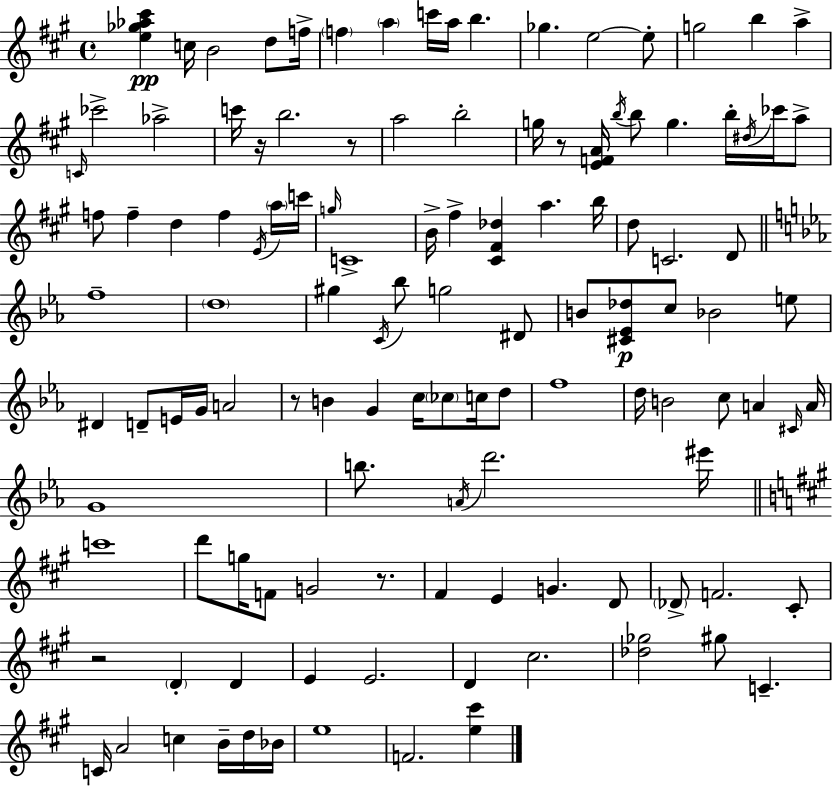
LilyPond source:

{
  \clef treble
  \time 4/4
  \defaultTimeSignature
  \key a \major
  <e'' ges'' aes'' cis'''>4\pp c''16 b'2 d''8 f''16-> | \parenthesize f''4 \parenthesize a''4 c'''16 a''16 b''4. | ges''4. e''2~ e''8-. | g''2 b''4 a''4-> | \break \grace { c'16 } ces'''2-> aes''2-> | c'''16 r16 b''2. r8 | a''2 b''2-. | g''16 r8 <e' f' a'>16 \acciaccatura { b''16 } b''8 g''4. b''16-. \acciaccatura { dis''16 } ces'''16 a''8-> | \break f''8 f''4-- d''4 f''4 \acciaccatura { e'16 } \parenthesize a''16 c'''16 | \grace { g''16 } c'1-> | b'16-> fis''4-> <cis' fis' des''>4 a''4. b''16 | d''8 c'2. d'8 | \break \bar "||" \break \key c \minor f''1-- | \parenthesize d''1 | gis''4 \acciaccatura { c'16 } bes''8 g''2 dis'8 | b'8 <cis' ees' des''>8\p c''8 bes'2 e''8 | \break dis'4 d'8-- e'16 g'16 a'2 | r8 b'4 g'4 c''16 \parenthesize ces''8 c''16 d''8 | f''1 | d''16 b'2 c''8 a'4 \grace { cis'16 } a'16 | \break g'1 | b''8. \acciaccatura { a'16 } d'''2. eis'''16 | \bar "||" \break \key a \major c'''1 | d'''8 g''16 f'8 g'2 r8. | fis'4 e'4 g'4. d'8 | \parenthesize des'8-> f'2. cis'8-. | \break r2 \parenthesize d'4-. d'4 | e'4 e'2. | d'4 cis''2. | <des'' ges''>2 gis''8 c'4.-- | \break c'16 a'2 c''4 b'16-- d''16 bes'16 | e''1 | f'2. <e'' cis'''>4 | \bar "|."
}